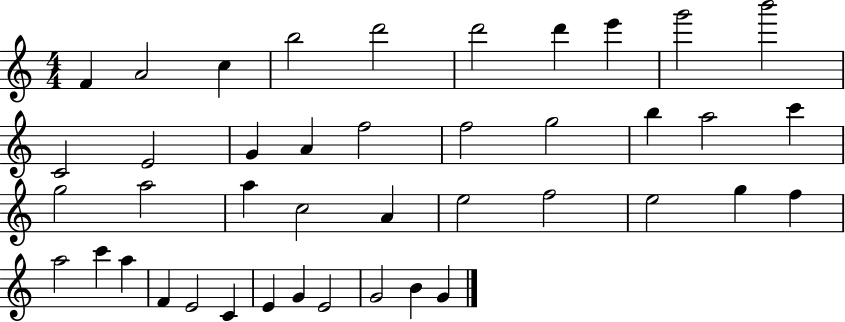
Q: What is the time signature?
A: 4/4